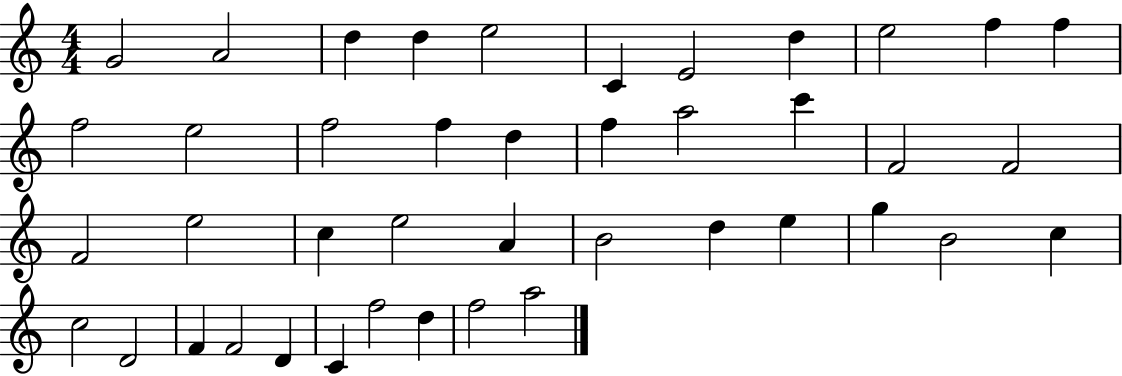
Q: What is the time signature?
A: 4/4